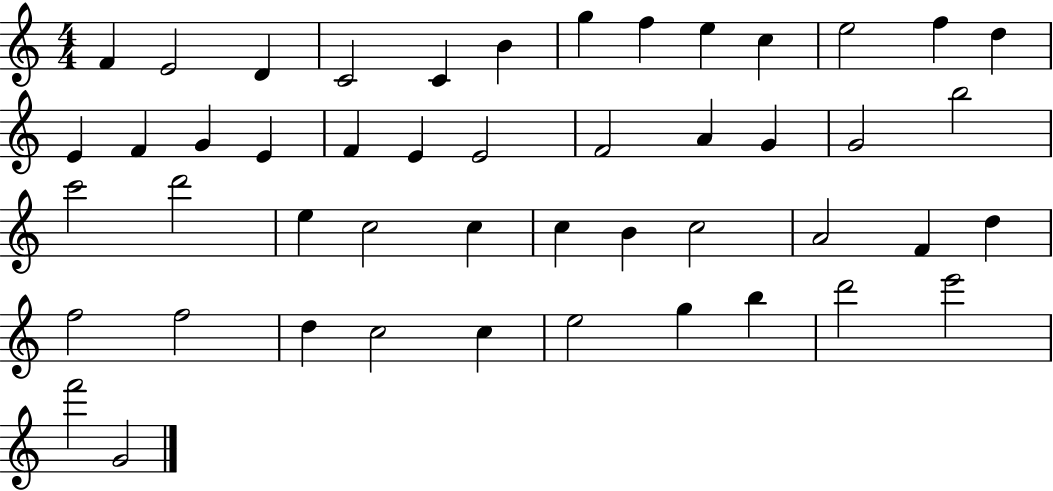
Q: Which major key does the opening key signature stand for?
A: C major